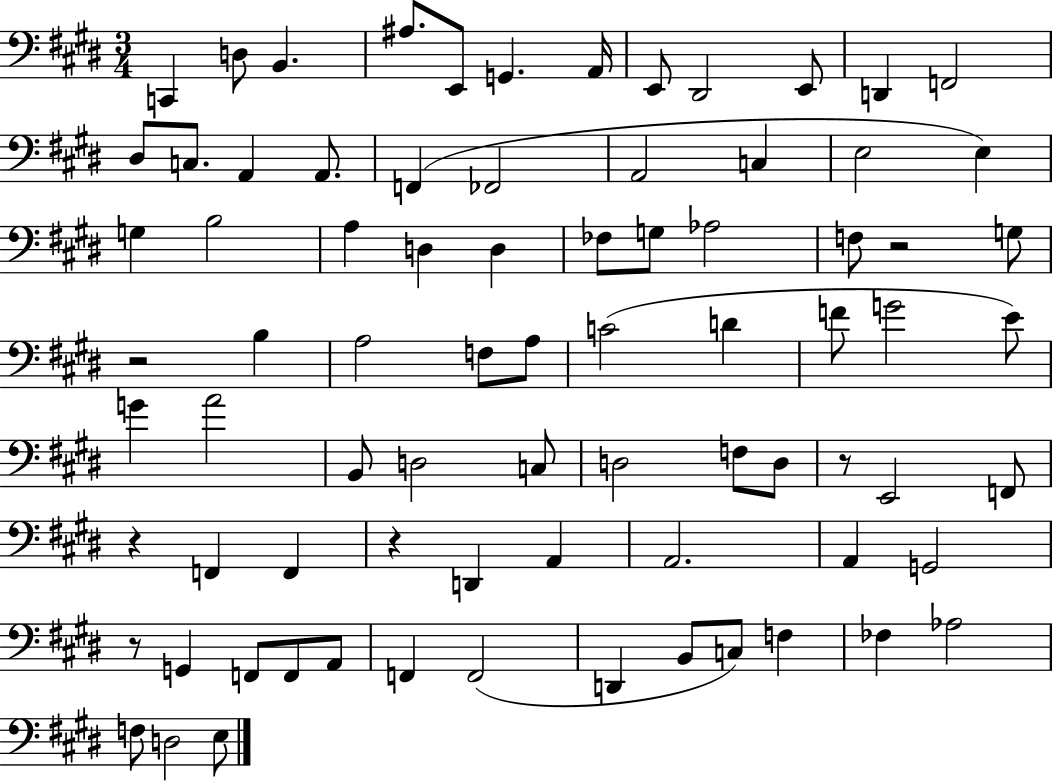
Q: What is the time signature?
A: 3/4